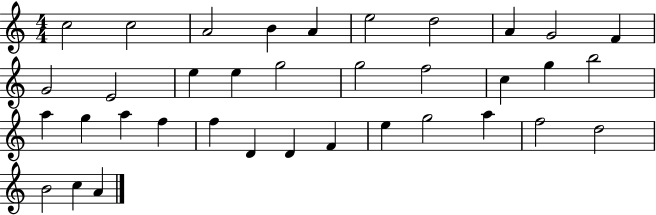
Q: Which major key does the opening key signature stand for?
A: C major